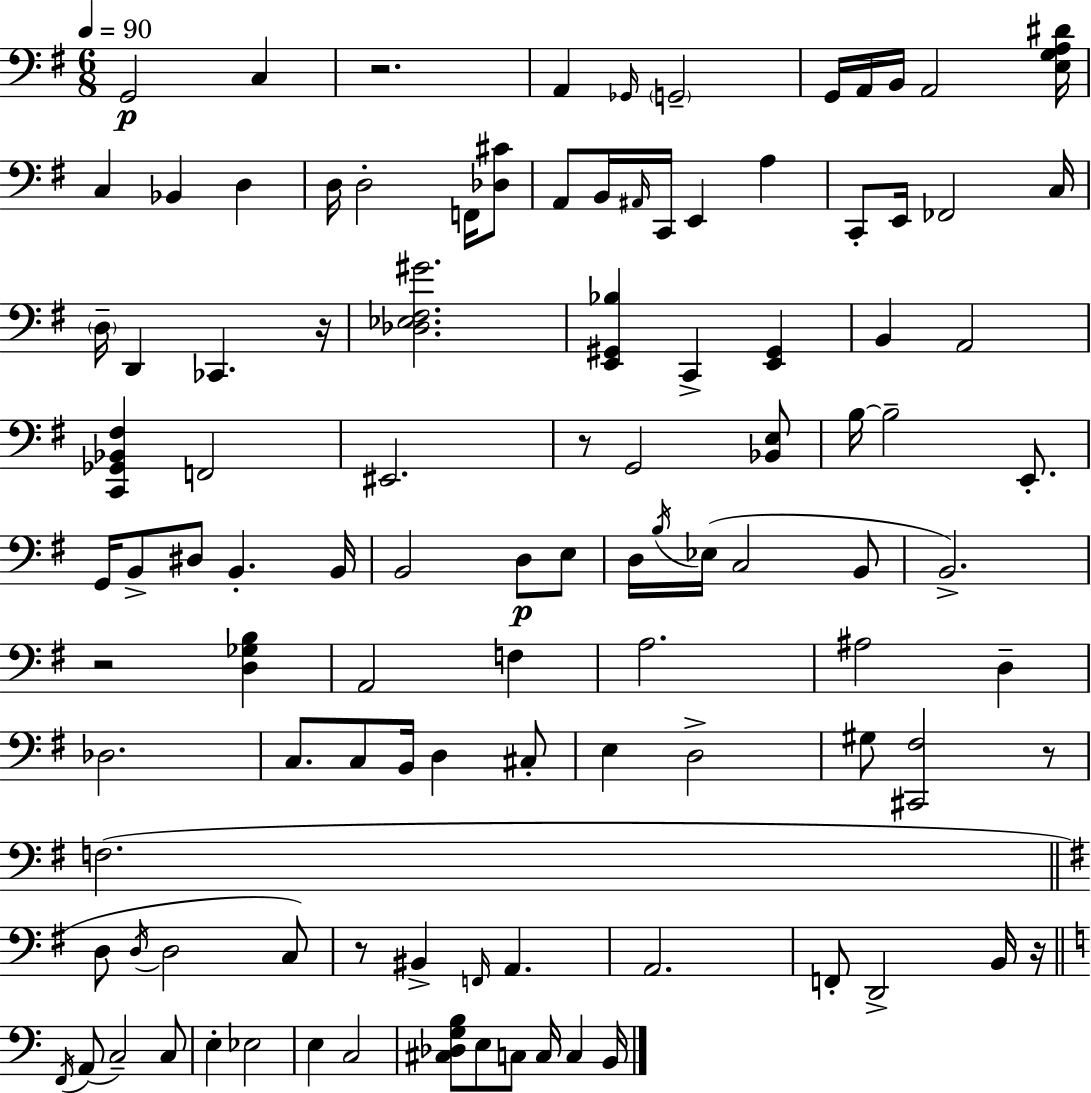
G2/h C3/q R/h. A2/q {Gb2/s} G2/h G2/s A2/s B2/s A2/h [E3,G3,A3,D#4]/s C3/q Bb2/q D3/q D3/s D3/h F2/s [Db3,C#4]/e A2/e B2/s {A#2/s} C2/s E2/q A3/q C2/e E2/s Fb2/h C3/s D3/s D2/q Cb2/q. R/s [Db3,Eb3,F#3,G#4]/h. [E2,G#2,Bb3]/q C2/q [E2,G#2]/q B2/q A2/h [C2,Gb2,Bb2,F#3]/q F2/h E#2/h. R/e G2/h [Bb2,E3]/e B3/s B3/h E2/e. G2/s B2/e D#3/e B2/q. B2/s B2/h D3/e E3/e D3/s {B3/s} Eb3/s C3/h B2/e B2/h. R/h [D3,Gb3,B3]/q A2/h F3/q A3/h. A#3/h D3/q Db3/h. C3/e. C3/e B2/s D3/q C#3/e E3/q D3/h G#3/e [C#2,F#3]/h R/e F3/h. D3/e {D3/s} D3/h C3/e R/e B#2/q {F2/s} A2/q. A2/h. F2/e D2/h B2/s R/s {F2/s} A2/e C3/h C3/e E3/q Eb3/h E3/q C3/h [C#3,Db3,G3,B3]/e E3/e C3/e C3/s C3/q B2/s